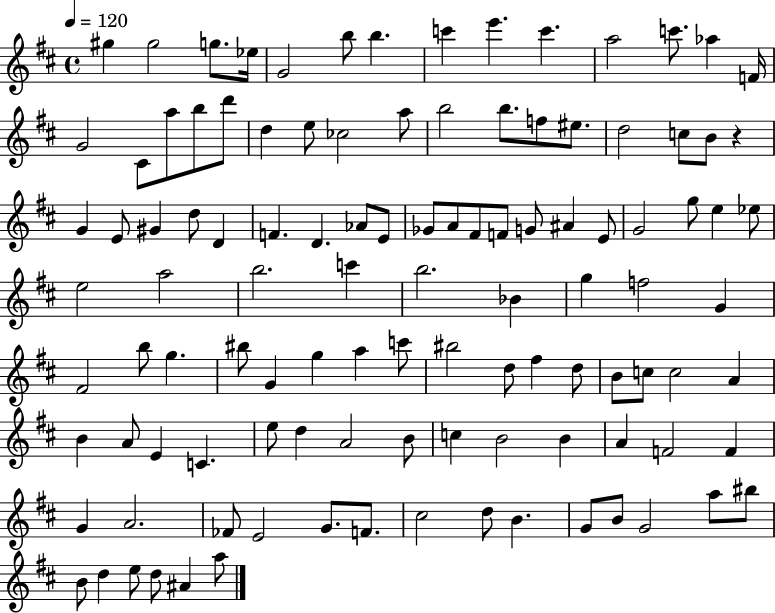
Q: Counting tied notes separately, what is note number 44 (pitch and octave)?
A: G4